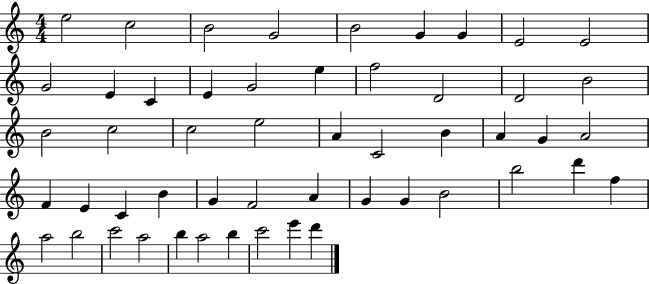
{
  \clef treble
  \numericTimeSignature
  \time 4/4
  \key c \major
  e''2 c''2 | b'2 g'2 | b'2 g'4 g'4 | e'2 e'2 | \break g'2 e'4 c'4 | e'4 g'2 e''4 | f''2 d'2 | d'2 b'2 | \break b'2 c''2 | c''2 e''2 | a'4 c'2 b'4 | a'4 g'4 a'2 | \break f'4 e'4 c'4 b'4 | g'4 f'2 a'4 | g'4 g'4 b'2 | b''2 d'''4 f''4 | \break a''2 b''2 | c'''2 a''2 | b''4 a''2 b''4 | c'''2 e'''4 d'''4 | \break \bar "|."
}